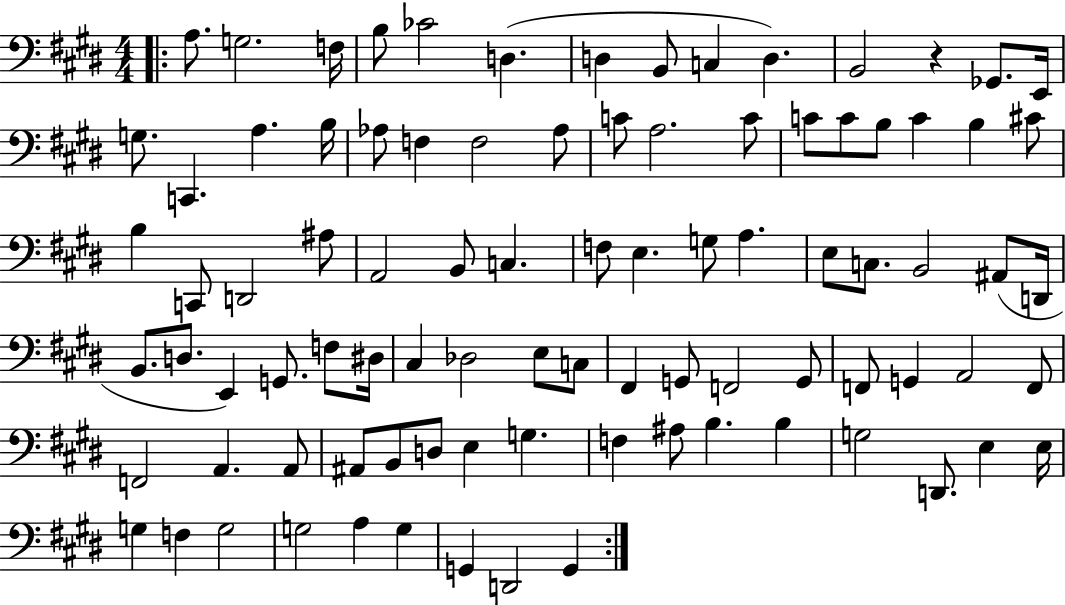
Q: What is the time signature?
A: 4/4